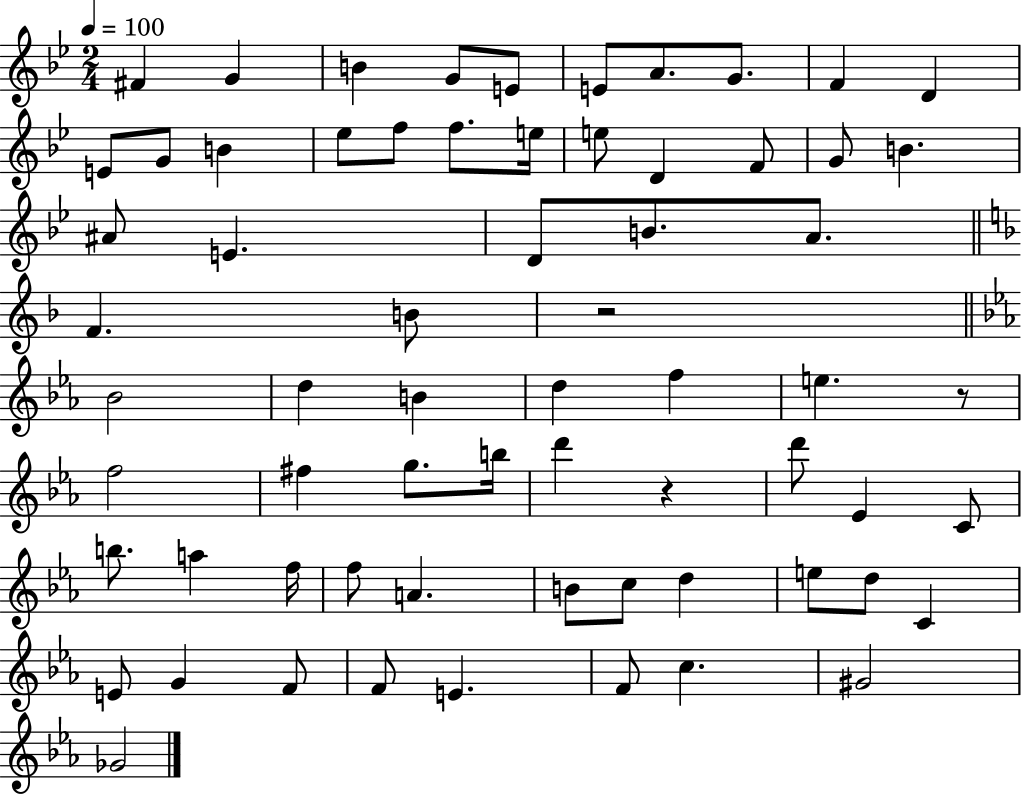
F#4/q G4/q B4/q G4/e E4/e E4/e A4/e. G4/e. F4/q D4/q E4/e G4/e B4/q Eb5/e F5/e F5/e. E5/s E5/e D4/q F4/e G4/e B4/q. A#4/e E4/q. D4/e B4/e. A4/e. F4/q. B4/e R/h Bb4/h D5/q B4/q D5/q F5/q E5/q. R/e F5/h F#5/q G5/e. B5/s D6/q R/q D6/e Eb4/q C4/e B5/e. A5/q F5/s F5/e A4/q. B4/e C5/e D5/q E5/e D5/e C4/q E4/e G4/q F4/e F4/e E4/q. F4/e C5/q. G#4/h Gb4/h